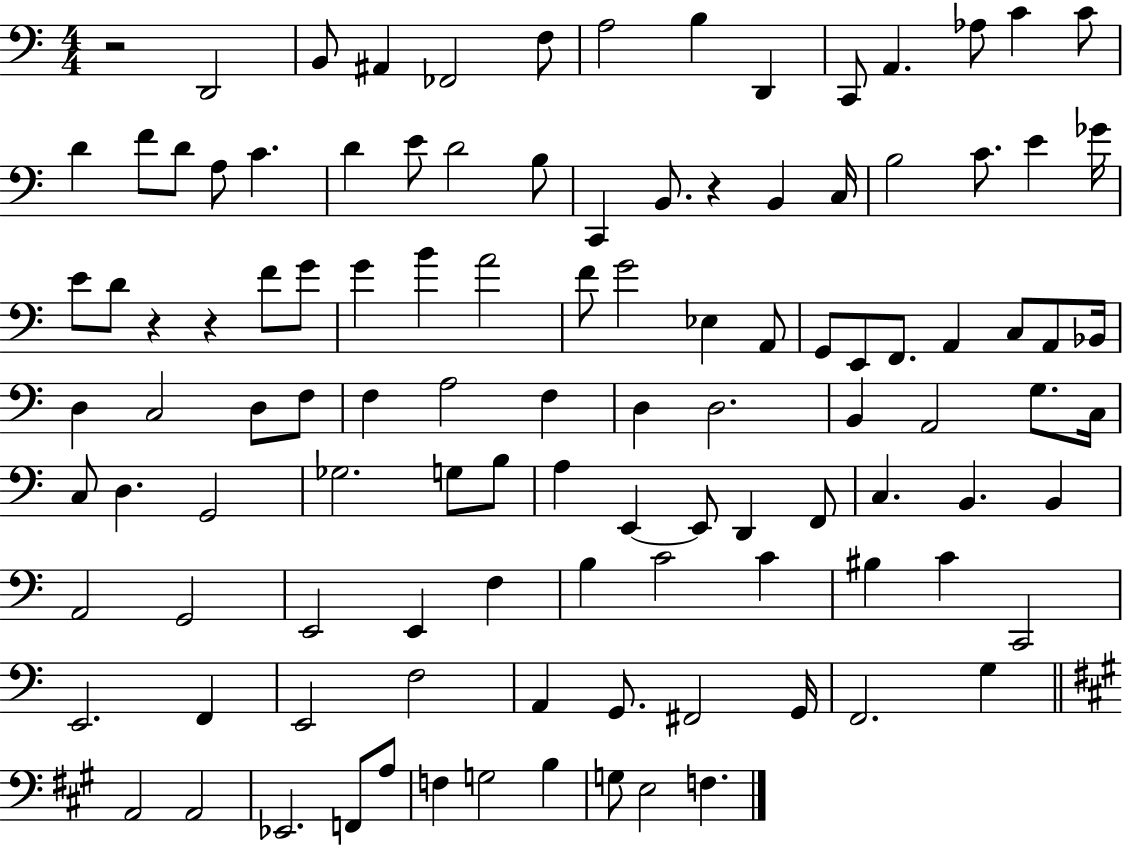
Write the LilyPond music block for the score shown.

{
  \clef bass
  \numericTimeSignature
  \time 4/4
  \key c \major
  r2 d,2 | b,8 ais,4 fes,2 f8 | a2 b4 d,4 | c,8 a,4. aes8 c'4 c'8 | \break d'4 f'8 d'8 a8 c'4. | d'4 e'8 d'2 b8 | c,4 b,8. r4 b,4 c16 | b2 c'8. e'4 ges'16 | \break e'8 d'8 r4 r4 f'8 g'8 | g'4 b'4 a'2 | f'8 g'2 ees4 a,8 | g,8 e,8 f,8. a,4 c8 a,8 bes,16 | \break d4 c2 d8 f8 | f4 a2 f4 | d4 d2. | b,4 a,2 g8. c16 | \break c8 d4. g,2 | ges2. g8 b8 | a4 e,4~ e,8 d,4 f,8 | c4. b,4. b,4 | \break a,2 g,2 | e,2 e,4 f4 | b4 c'2 c'4 | bis4 c'4 c,2 | \break e,2. f,4 | e,2 f2 | a,4 g,8. fis,2 g,16 | f,2. g4 | \break \bar "||" \break \key a \major a,2 a,2 | ees,2. f,8 a8 | f4 g2 b4 | g8 e2 f4. | \break \bar "|."
}